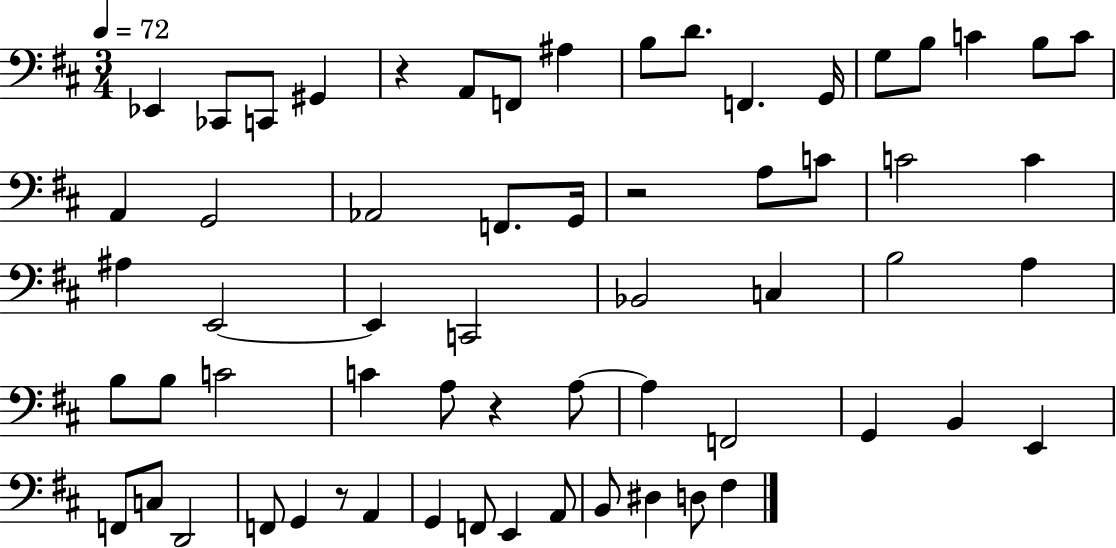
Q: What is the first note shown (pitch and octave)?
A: Eb2